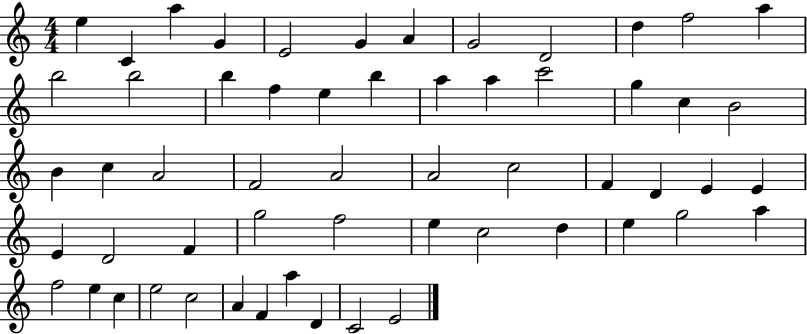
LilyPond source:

{
  \clef treble
  \numericTimeSignature
  \time 4/4
  \key c \major
  e''4 c'4 a''4 g'4 | e'2 g'4 a'4 | g'2 d'2 | d''4 f''2 a''4 | \break b''2 b''2 | b''4 f''4 e''4 b''4 | a''4 a''4 c'''2 | g''4 c''4 b'2 | \break b'4 c''4 a'2 | f'2 a'2 | a'2 c''2 | f'4 d'4 e'4 e'4 | \break e'4 d'2 f'4 | g''2 f''2 | e''4 c''2 d''4 | e''4 g''2 a''4 | \break f''2 e''4 c''4 | e''2 c''2 | a'4 f'4 a''4 d'4 | c'2 e'2 | \break \bar "|."
}